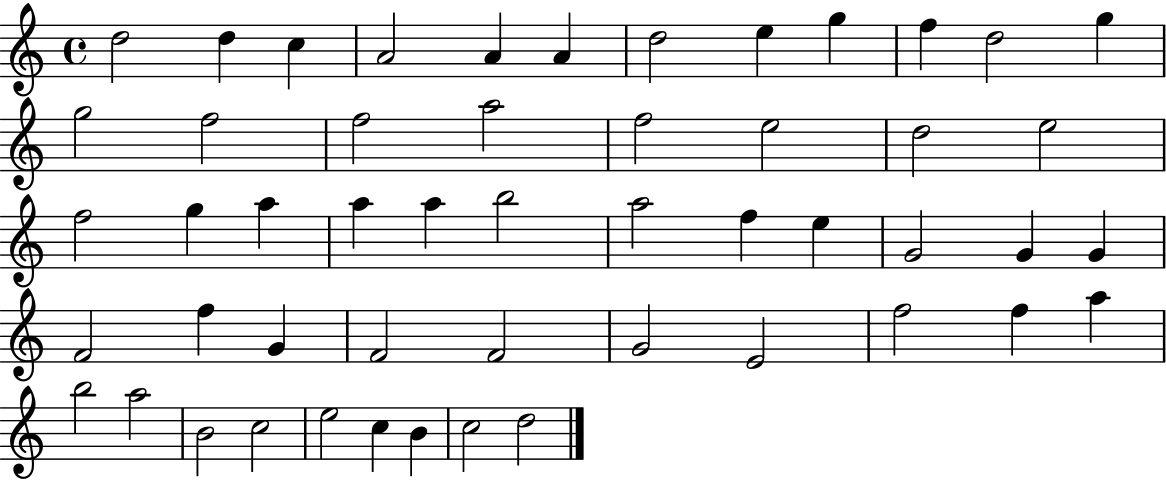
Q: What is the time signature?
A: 4/4